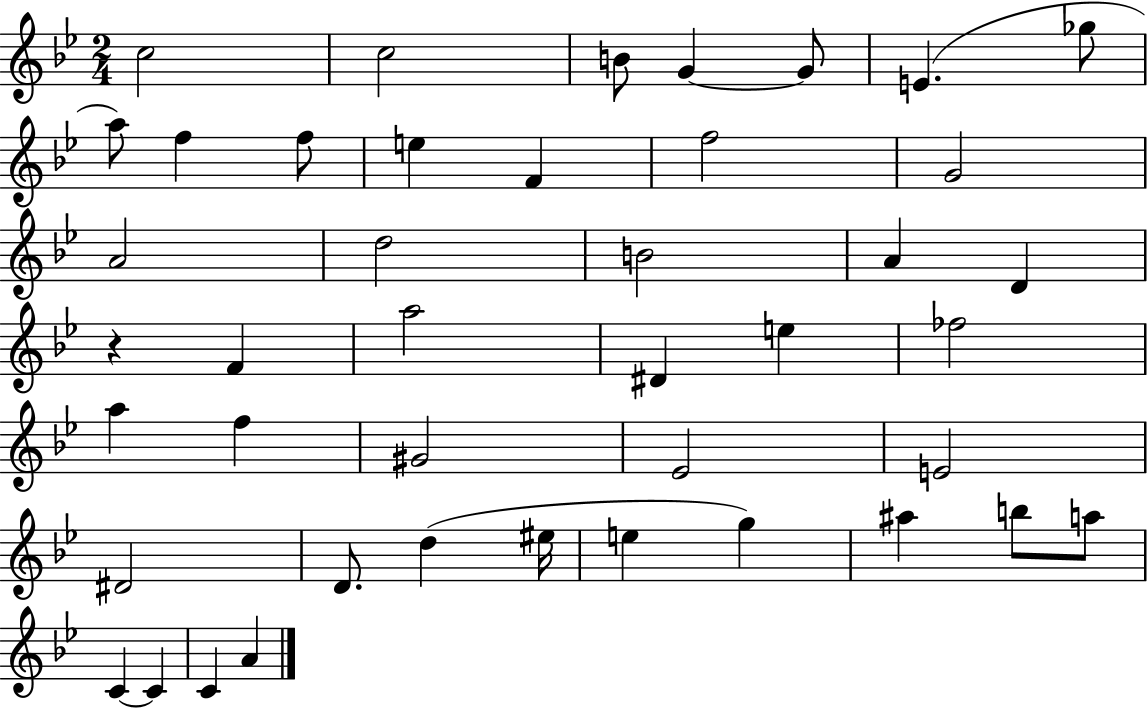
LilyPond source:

{
  \clef treble
  \numericTimeSignature
  \time 2/4
  \key bes \major
  c''2 | c''2 | b'8 g'4~ g'8 | e'4.( ges''8 | \break a''8) f''4 f''8 | e''4 f'4 | f''2 | g'2 | \break a'2 | d''2 | b'2 | a'4 d'4 | \break r4 f'4 | a''2 | dis'4 e''4 | fes''2 | \break a''4 f''4 | gis'2 | ees'2 | e'2 | \break dis'2 | d'8. d''4( eis''16 | e''4 g''4) | ais''4 b''8 a''8 | \break c'4~ c'4 | c'4 a'4 | \bar "|."
}